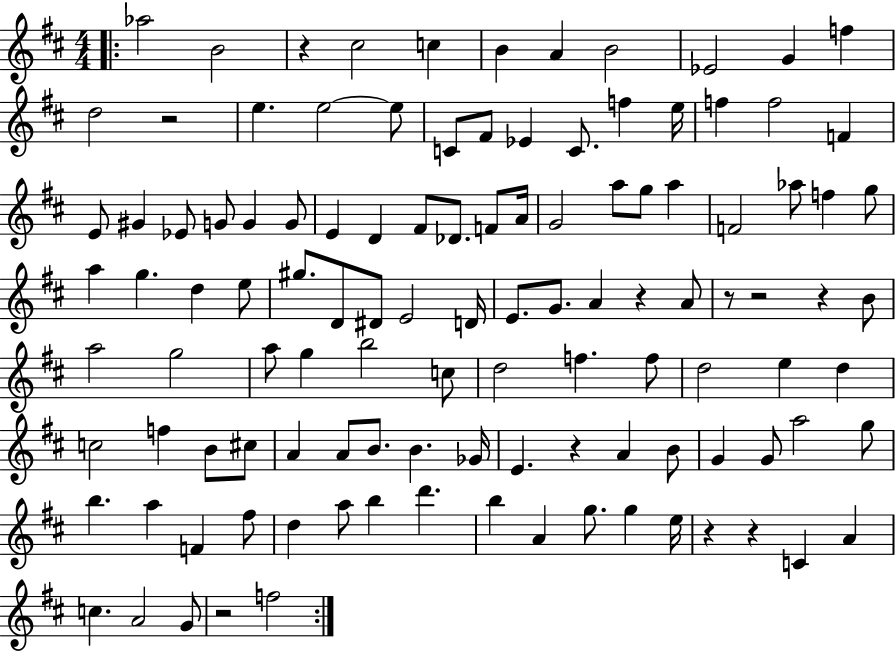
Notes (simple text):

Ab5/h B4/h R/q C#5/h C5/q B4/q A4/q B4/h Eb4/h G4/q F5/q D5/h R/h E5/q. E5/h E5/e C4/e F#4/e Eb4/q C4/e. F5/q E5/s F5/q F5/h F4/q E4/e G#4/q Eb4/e G4/e G4/q G4/e E4/q D4/q F#4/e Db4/e. F4/e A4/s G4/h A5/e G5/e A5/q F4/h Ab5/e F5/q G5/e A5/q G5/q. D5/q E5/e G#5/e. D4/e D#4/e E4/h D4/s E4/e. G4/e. A4/q R/q A4/e R/e R/h R/q B4/e A5/h G5/h A5/e G5/q B5/h C5/e D5/h F5/q. F5/e D5/h E5/q D5/q C5/h F5/q B4/e C#5/e A4/q A4/e B4/e. B4/q. Gb4/s E4/q. R/q A4/q B4/e G4/q G4/e A5/h G5/e B5/q. A5/q F4/q F#5/e D5/q A5/e B5/q D6/q. B5/q A4/q G5/e. G5/q E5/s R/q R/q C4/q A4/q C5/q. A4/h G4/e R/h F5/h